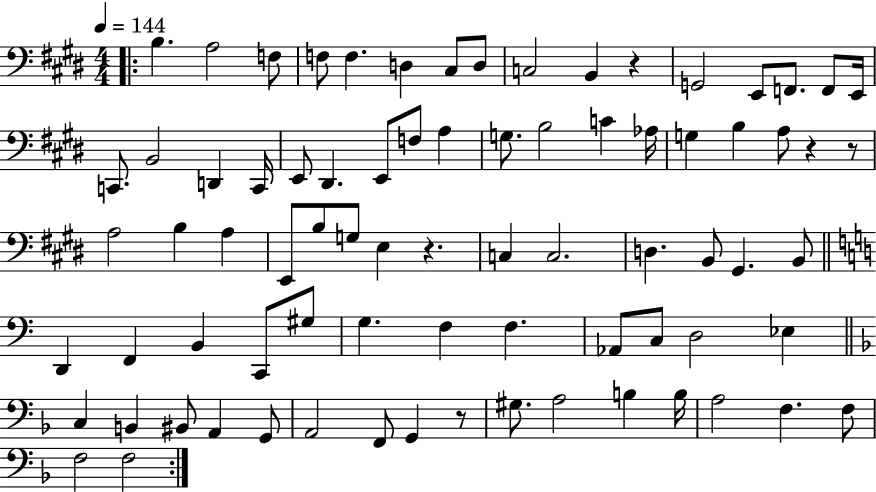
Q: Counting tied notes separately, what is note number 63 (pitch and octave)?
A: F2